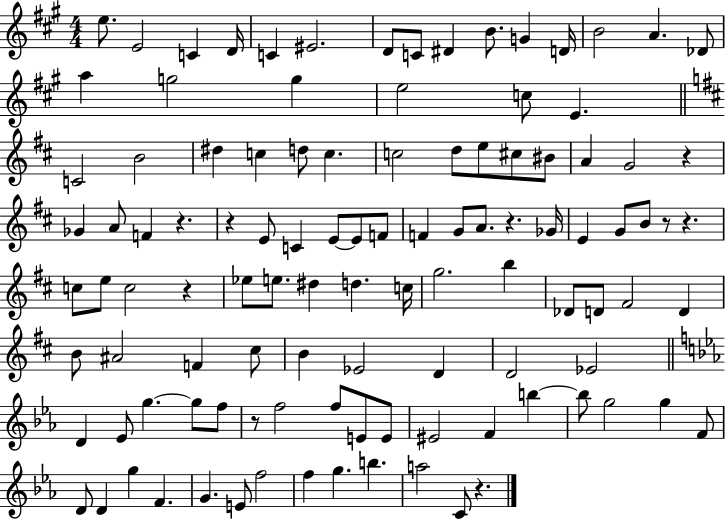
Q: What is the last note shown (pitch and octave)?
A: C4